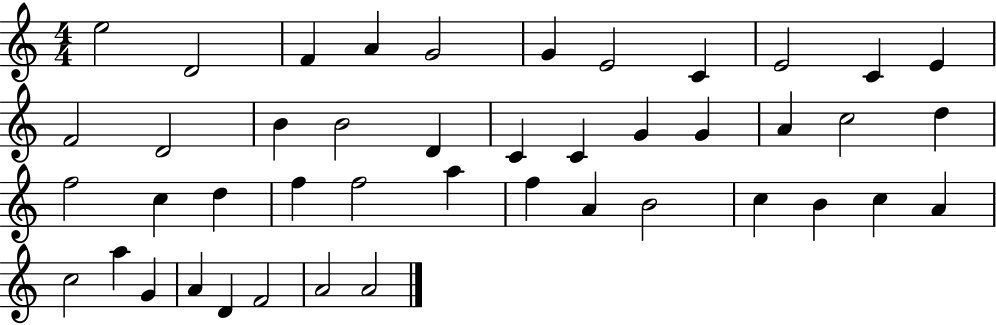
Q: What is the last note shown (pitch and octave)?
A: A4